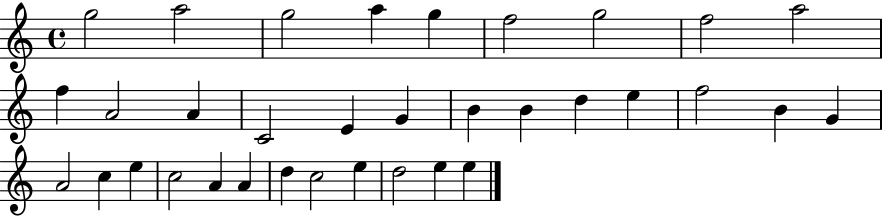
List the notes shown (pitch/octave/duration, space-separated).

G5/h A5/h G5/h A5/q G5/q F5/h G5/h F5/h A5/h F5/q A4/h A4/q C4/h E4/q G4/q B4/q B4/q D5/q E5/q F5/h B4/q G4/q A4/h C5/q E5/q C5/h A4/q A4/q D5/q C5/h E5/q D5/h E5/q E5/q